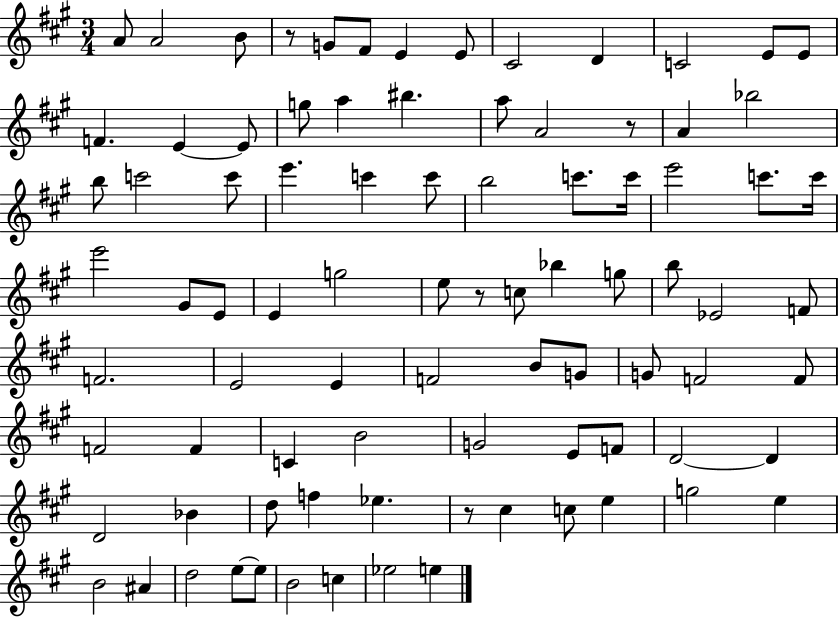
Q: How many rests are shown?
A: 4